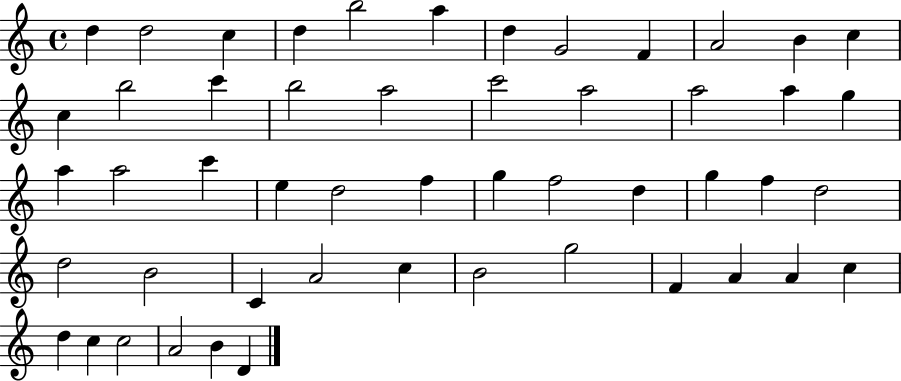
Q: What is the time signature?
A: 4/4